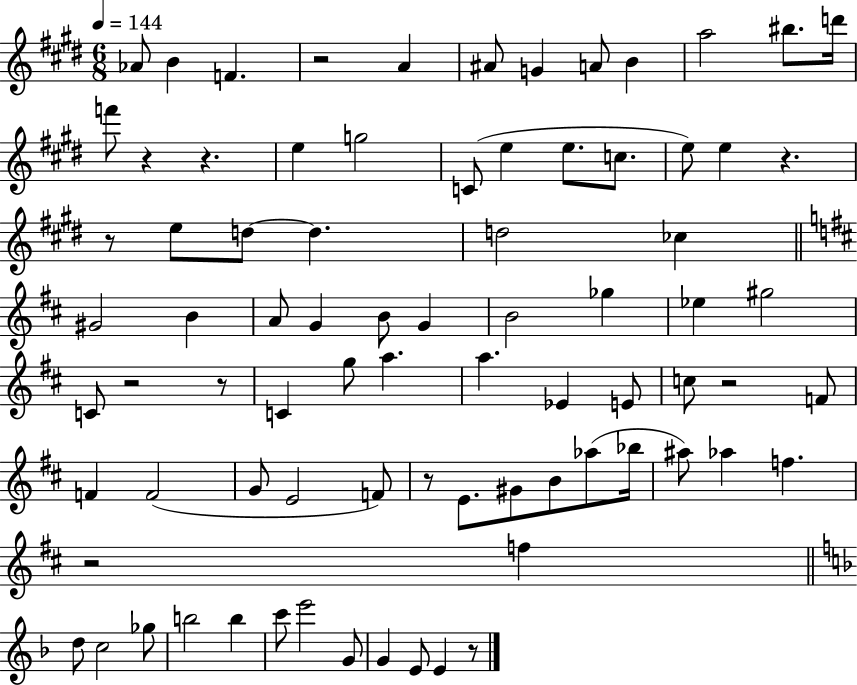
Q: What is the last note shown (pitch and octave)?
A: E4